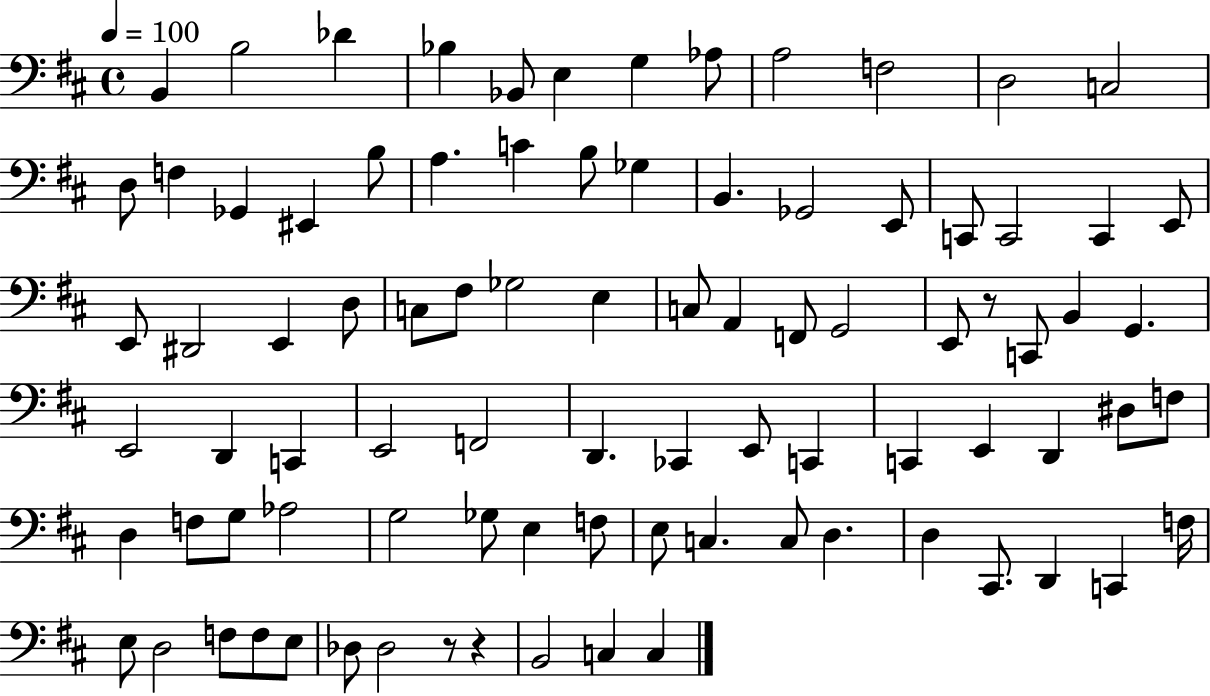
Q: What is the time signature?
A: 4/4